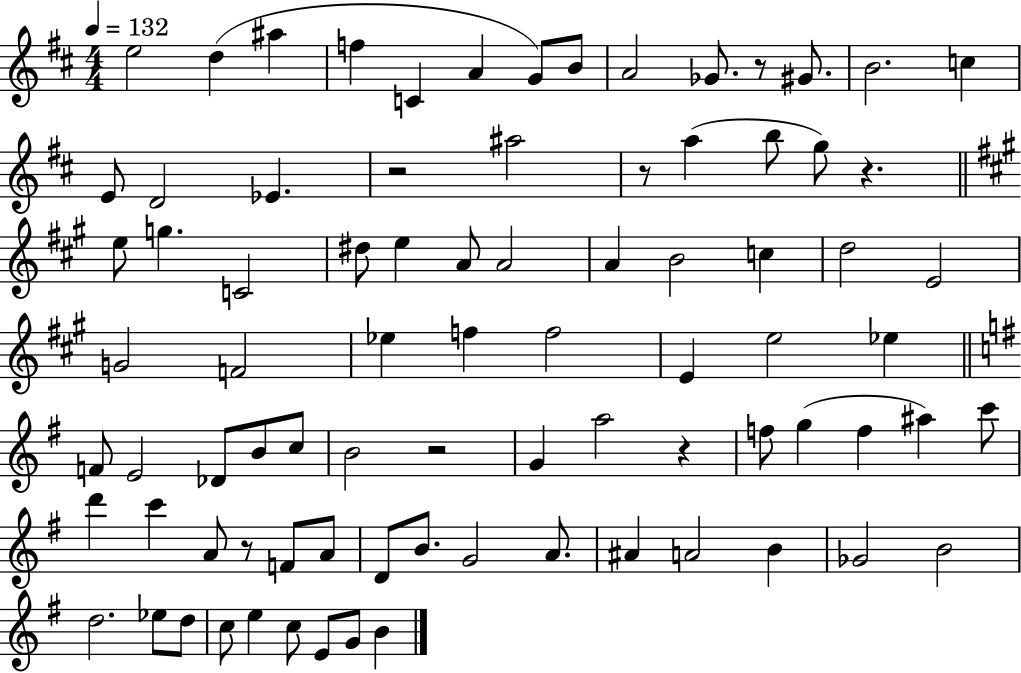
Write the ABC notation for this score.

X:1
T:
M:4/4
L:1/8
Q:1/4=132
K:D
e4 (d2 ^a2 | =f2 =C2 A2 G) B | A4 _G3/2 z ^G3/2 | B6 =c2 |
E D4 _E3 | z4 ^a4 | z (a2 b g) z3 ||
K:A
e =g3 =C4 | ^d e2 A A4 | A2 B4 =c2 | d4 E4 |
=G4 =F4 | _e2 =f2 =f4 | E2 e4 _e2 ||
K:G
=F E4 _D B c | B4 z4 | G2 a4 z2 | =f (g2 =f2 ^a2) c' |
d'2 c'2 A z =F A | D B3/2 G4 A3/2 | ^A2 =A4 B2 | _G4 B4 |
d6 _e d | c e2 c E G B2 |]